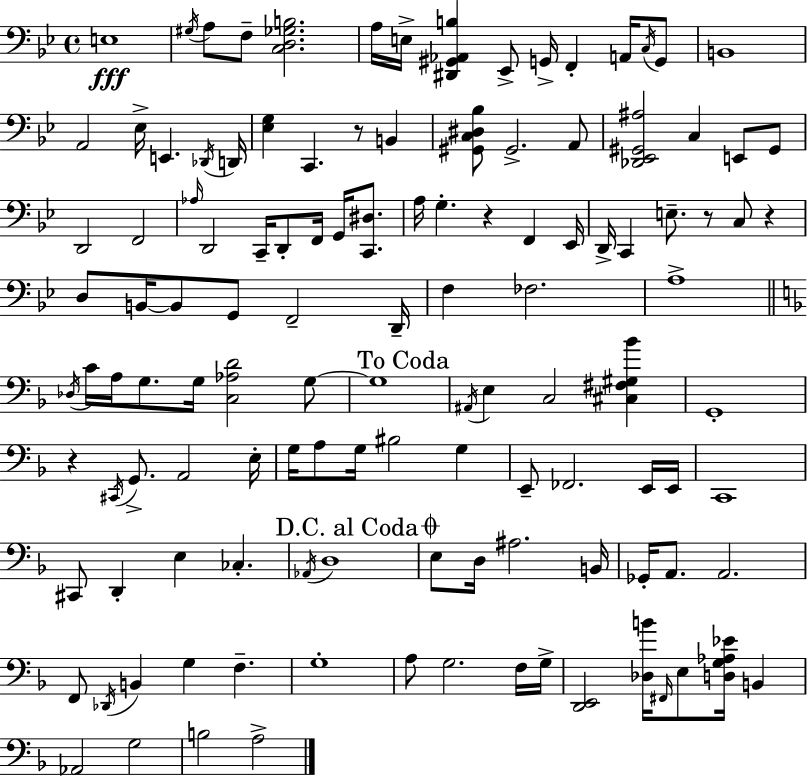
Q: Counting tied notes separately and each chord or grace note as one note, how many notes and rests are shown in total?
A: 121